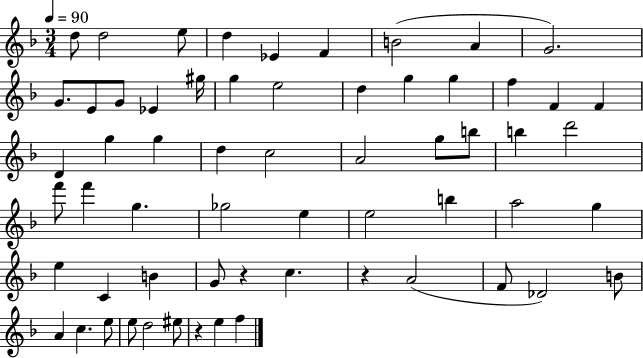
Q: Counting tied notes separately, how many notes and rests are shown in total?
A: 61